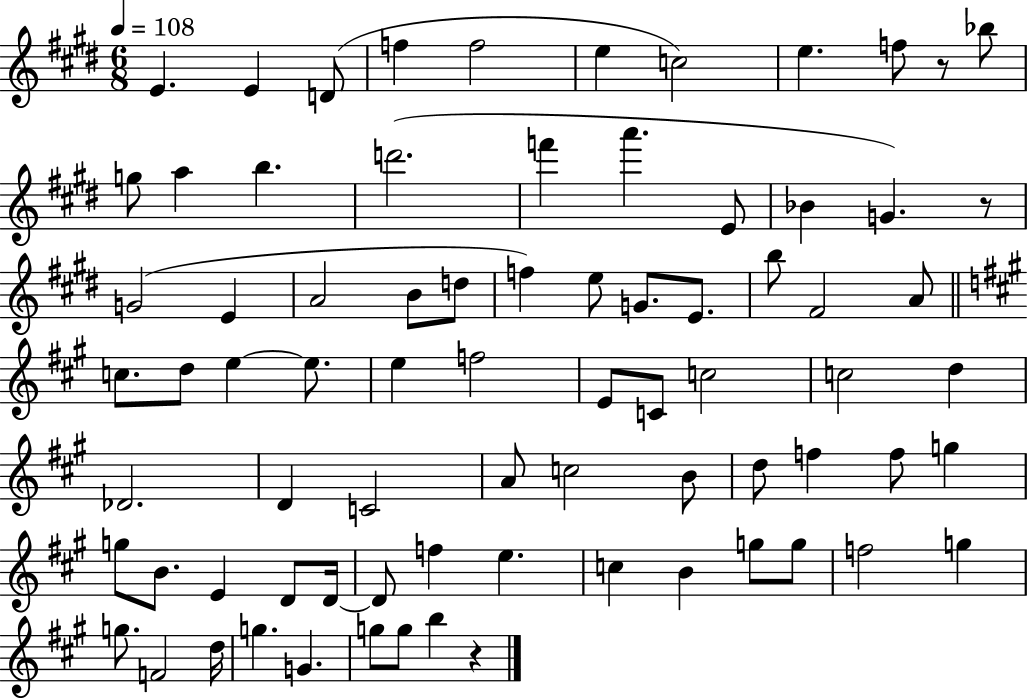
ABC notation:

X:1
T:
M:6/8
L:1/8
Q:1/4=108
K:E
E3 E2 (=D | =f2 =f4 | e2 =c4) | e3 =f z _b |
=g a2 b3 | (=d'6 | =f'2 a'3 E | _B2 =G3) z |
(=G4 E2 | A4 B =d | =f2) e =G3/2 E3/2 | b F4 A ||
K:A
=c3/2 d e2- e3/2 | e2 =f4 | E =C =c4 | =c4 d2 |
_D6 | D2 =C4 | A =c4 B | d =f2 =f =g2 |
=g B3/2 E2 D D/2- | D =f2 e3 | =c2 B2 =g =g | =f4 =g2 |
=g3/2 =F4 d/2 | =g3 =G3 | =g =g b2 z2 |]